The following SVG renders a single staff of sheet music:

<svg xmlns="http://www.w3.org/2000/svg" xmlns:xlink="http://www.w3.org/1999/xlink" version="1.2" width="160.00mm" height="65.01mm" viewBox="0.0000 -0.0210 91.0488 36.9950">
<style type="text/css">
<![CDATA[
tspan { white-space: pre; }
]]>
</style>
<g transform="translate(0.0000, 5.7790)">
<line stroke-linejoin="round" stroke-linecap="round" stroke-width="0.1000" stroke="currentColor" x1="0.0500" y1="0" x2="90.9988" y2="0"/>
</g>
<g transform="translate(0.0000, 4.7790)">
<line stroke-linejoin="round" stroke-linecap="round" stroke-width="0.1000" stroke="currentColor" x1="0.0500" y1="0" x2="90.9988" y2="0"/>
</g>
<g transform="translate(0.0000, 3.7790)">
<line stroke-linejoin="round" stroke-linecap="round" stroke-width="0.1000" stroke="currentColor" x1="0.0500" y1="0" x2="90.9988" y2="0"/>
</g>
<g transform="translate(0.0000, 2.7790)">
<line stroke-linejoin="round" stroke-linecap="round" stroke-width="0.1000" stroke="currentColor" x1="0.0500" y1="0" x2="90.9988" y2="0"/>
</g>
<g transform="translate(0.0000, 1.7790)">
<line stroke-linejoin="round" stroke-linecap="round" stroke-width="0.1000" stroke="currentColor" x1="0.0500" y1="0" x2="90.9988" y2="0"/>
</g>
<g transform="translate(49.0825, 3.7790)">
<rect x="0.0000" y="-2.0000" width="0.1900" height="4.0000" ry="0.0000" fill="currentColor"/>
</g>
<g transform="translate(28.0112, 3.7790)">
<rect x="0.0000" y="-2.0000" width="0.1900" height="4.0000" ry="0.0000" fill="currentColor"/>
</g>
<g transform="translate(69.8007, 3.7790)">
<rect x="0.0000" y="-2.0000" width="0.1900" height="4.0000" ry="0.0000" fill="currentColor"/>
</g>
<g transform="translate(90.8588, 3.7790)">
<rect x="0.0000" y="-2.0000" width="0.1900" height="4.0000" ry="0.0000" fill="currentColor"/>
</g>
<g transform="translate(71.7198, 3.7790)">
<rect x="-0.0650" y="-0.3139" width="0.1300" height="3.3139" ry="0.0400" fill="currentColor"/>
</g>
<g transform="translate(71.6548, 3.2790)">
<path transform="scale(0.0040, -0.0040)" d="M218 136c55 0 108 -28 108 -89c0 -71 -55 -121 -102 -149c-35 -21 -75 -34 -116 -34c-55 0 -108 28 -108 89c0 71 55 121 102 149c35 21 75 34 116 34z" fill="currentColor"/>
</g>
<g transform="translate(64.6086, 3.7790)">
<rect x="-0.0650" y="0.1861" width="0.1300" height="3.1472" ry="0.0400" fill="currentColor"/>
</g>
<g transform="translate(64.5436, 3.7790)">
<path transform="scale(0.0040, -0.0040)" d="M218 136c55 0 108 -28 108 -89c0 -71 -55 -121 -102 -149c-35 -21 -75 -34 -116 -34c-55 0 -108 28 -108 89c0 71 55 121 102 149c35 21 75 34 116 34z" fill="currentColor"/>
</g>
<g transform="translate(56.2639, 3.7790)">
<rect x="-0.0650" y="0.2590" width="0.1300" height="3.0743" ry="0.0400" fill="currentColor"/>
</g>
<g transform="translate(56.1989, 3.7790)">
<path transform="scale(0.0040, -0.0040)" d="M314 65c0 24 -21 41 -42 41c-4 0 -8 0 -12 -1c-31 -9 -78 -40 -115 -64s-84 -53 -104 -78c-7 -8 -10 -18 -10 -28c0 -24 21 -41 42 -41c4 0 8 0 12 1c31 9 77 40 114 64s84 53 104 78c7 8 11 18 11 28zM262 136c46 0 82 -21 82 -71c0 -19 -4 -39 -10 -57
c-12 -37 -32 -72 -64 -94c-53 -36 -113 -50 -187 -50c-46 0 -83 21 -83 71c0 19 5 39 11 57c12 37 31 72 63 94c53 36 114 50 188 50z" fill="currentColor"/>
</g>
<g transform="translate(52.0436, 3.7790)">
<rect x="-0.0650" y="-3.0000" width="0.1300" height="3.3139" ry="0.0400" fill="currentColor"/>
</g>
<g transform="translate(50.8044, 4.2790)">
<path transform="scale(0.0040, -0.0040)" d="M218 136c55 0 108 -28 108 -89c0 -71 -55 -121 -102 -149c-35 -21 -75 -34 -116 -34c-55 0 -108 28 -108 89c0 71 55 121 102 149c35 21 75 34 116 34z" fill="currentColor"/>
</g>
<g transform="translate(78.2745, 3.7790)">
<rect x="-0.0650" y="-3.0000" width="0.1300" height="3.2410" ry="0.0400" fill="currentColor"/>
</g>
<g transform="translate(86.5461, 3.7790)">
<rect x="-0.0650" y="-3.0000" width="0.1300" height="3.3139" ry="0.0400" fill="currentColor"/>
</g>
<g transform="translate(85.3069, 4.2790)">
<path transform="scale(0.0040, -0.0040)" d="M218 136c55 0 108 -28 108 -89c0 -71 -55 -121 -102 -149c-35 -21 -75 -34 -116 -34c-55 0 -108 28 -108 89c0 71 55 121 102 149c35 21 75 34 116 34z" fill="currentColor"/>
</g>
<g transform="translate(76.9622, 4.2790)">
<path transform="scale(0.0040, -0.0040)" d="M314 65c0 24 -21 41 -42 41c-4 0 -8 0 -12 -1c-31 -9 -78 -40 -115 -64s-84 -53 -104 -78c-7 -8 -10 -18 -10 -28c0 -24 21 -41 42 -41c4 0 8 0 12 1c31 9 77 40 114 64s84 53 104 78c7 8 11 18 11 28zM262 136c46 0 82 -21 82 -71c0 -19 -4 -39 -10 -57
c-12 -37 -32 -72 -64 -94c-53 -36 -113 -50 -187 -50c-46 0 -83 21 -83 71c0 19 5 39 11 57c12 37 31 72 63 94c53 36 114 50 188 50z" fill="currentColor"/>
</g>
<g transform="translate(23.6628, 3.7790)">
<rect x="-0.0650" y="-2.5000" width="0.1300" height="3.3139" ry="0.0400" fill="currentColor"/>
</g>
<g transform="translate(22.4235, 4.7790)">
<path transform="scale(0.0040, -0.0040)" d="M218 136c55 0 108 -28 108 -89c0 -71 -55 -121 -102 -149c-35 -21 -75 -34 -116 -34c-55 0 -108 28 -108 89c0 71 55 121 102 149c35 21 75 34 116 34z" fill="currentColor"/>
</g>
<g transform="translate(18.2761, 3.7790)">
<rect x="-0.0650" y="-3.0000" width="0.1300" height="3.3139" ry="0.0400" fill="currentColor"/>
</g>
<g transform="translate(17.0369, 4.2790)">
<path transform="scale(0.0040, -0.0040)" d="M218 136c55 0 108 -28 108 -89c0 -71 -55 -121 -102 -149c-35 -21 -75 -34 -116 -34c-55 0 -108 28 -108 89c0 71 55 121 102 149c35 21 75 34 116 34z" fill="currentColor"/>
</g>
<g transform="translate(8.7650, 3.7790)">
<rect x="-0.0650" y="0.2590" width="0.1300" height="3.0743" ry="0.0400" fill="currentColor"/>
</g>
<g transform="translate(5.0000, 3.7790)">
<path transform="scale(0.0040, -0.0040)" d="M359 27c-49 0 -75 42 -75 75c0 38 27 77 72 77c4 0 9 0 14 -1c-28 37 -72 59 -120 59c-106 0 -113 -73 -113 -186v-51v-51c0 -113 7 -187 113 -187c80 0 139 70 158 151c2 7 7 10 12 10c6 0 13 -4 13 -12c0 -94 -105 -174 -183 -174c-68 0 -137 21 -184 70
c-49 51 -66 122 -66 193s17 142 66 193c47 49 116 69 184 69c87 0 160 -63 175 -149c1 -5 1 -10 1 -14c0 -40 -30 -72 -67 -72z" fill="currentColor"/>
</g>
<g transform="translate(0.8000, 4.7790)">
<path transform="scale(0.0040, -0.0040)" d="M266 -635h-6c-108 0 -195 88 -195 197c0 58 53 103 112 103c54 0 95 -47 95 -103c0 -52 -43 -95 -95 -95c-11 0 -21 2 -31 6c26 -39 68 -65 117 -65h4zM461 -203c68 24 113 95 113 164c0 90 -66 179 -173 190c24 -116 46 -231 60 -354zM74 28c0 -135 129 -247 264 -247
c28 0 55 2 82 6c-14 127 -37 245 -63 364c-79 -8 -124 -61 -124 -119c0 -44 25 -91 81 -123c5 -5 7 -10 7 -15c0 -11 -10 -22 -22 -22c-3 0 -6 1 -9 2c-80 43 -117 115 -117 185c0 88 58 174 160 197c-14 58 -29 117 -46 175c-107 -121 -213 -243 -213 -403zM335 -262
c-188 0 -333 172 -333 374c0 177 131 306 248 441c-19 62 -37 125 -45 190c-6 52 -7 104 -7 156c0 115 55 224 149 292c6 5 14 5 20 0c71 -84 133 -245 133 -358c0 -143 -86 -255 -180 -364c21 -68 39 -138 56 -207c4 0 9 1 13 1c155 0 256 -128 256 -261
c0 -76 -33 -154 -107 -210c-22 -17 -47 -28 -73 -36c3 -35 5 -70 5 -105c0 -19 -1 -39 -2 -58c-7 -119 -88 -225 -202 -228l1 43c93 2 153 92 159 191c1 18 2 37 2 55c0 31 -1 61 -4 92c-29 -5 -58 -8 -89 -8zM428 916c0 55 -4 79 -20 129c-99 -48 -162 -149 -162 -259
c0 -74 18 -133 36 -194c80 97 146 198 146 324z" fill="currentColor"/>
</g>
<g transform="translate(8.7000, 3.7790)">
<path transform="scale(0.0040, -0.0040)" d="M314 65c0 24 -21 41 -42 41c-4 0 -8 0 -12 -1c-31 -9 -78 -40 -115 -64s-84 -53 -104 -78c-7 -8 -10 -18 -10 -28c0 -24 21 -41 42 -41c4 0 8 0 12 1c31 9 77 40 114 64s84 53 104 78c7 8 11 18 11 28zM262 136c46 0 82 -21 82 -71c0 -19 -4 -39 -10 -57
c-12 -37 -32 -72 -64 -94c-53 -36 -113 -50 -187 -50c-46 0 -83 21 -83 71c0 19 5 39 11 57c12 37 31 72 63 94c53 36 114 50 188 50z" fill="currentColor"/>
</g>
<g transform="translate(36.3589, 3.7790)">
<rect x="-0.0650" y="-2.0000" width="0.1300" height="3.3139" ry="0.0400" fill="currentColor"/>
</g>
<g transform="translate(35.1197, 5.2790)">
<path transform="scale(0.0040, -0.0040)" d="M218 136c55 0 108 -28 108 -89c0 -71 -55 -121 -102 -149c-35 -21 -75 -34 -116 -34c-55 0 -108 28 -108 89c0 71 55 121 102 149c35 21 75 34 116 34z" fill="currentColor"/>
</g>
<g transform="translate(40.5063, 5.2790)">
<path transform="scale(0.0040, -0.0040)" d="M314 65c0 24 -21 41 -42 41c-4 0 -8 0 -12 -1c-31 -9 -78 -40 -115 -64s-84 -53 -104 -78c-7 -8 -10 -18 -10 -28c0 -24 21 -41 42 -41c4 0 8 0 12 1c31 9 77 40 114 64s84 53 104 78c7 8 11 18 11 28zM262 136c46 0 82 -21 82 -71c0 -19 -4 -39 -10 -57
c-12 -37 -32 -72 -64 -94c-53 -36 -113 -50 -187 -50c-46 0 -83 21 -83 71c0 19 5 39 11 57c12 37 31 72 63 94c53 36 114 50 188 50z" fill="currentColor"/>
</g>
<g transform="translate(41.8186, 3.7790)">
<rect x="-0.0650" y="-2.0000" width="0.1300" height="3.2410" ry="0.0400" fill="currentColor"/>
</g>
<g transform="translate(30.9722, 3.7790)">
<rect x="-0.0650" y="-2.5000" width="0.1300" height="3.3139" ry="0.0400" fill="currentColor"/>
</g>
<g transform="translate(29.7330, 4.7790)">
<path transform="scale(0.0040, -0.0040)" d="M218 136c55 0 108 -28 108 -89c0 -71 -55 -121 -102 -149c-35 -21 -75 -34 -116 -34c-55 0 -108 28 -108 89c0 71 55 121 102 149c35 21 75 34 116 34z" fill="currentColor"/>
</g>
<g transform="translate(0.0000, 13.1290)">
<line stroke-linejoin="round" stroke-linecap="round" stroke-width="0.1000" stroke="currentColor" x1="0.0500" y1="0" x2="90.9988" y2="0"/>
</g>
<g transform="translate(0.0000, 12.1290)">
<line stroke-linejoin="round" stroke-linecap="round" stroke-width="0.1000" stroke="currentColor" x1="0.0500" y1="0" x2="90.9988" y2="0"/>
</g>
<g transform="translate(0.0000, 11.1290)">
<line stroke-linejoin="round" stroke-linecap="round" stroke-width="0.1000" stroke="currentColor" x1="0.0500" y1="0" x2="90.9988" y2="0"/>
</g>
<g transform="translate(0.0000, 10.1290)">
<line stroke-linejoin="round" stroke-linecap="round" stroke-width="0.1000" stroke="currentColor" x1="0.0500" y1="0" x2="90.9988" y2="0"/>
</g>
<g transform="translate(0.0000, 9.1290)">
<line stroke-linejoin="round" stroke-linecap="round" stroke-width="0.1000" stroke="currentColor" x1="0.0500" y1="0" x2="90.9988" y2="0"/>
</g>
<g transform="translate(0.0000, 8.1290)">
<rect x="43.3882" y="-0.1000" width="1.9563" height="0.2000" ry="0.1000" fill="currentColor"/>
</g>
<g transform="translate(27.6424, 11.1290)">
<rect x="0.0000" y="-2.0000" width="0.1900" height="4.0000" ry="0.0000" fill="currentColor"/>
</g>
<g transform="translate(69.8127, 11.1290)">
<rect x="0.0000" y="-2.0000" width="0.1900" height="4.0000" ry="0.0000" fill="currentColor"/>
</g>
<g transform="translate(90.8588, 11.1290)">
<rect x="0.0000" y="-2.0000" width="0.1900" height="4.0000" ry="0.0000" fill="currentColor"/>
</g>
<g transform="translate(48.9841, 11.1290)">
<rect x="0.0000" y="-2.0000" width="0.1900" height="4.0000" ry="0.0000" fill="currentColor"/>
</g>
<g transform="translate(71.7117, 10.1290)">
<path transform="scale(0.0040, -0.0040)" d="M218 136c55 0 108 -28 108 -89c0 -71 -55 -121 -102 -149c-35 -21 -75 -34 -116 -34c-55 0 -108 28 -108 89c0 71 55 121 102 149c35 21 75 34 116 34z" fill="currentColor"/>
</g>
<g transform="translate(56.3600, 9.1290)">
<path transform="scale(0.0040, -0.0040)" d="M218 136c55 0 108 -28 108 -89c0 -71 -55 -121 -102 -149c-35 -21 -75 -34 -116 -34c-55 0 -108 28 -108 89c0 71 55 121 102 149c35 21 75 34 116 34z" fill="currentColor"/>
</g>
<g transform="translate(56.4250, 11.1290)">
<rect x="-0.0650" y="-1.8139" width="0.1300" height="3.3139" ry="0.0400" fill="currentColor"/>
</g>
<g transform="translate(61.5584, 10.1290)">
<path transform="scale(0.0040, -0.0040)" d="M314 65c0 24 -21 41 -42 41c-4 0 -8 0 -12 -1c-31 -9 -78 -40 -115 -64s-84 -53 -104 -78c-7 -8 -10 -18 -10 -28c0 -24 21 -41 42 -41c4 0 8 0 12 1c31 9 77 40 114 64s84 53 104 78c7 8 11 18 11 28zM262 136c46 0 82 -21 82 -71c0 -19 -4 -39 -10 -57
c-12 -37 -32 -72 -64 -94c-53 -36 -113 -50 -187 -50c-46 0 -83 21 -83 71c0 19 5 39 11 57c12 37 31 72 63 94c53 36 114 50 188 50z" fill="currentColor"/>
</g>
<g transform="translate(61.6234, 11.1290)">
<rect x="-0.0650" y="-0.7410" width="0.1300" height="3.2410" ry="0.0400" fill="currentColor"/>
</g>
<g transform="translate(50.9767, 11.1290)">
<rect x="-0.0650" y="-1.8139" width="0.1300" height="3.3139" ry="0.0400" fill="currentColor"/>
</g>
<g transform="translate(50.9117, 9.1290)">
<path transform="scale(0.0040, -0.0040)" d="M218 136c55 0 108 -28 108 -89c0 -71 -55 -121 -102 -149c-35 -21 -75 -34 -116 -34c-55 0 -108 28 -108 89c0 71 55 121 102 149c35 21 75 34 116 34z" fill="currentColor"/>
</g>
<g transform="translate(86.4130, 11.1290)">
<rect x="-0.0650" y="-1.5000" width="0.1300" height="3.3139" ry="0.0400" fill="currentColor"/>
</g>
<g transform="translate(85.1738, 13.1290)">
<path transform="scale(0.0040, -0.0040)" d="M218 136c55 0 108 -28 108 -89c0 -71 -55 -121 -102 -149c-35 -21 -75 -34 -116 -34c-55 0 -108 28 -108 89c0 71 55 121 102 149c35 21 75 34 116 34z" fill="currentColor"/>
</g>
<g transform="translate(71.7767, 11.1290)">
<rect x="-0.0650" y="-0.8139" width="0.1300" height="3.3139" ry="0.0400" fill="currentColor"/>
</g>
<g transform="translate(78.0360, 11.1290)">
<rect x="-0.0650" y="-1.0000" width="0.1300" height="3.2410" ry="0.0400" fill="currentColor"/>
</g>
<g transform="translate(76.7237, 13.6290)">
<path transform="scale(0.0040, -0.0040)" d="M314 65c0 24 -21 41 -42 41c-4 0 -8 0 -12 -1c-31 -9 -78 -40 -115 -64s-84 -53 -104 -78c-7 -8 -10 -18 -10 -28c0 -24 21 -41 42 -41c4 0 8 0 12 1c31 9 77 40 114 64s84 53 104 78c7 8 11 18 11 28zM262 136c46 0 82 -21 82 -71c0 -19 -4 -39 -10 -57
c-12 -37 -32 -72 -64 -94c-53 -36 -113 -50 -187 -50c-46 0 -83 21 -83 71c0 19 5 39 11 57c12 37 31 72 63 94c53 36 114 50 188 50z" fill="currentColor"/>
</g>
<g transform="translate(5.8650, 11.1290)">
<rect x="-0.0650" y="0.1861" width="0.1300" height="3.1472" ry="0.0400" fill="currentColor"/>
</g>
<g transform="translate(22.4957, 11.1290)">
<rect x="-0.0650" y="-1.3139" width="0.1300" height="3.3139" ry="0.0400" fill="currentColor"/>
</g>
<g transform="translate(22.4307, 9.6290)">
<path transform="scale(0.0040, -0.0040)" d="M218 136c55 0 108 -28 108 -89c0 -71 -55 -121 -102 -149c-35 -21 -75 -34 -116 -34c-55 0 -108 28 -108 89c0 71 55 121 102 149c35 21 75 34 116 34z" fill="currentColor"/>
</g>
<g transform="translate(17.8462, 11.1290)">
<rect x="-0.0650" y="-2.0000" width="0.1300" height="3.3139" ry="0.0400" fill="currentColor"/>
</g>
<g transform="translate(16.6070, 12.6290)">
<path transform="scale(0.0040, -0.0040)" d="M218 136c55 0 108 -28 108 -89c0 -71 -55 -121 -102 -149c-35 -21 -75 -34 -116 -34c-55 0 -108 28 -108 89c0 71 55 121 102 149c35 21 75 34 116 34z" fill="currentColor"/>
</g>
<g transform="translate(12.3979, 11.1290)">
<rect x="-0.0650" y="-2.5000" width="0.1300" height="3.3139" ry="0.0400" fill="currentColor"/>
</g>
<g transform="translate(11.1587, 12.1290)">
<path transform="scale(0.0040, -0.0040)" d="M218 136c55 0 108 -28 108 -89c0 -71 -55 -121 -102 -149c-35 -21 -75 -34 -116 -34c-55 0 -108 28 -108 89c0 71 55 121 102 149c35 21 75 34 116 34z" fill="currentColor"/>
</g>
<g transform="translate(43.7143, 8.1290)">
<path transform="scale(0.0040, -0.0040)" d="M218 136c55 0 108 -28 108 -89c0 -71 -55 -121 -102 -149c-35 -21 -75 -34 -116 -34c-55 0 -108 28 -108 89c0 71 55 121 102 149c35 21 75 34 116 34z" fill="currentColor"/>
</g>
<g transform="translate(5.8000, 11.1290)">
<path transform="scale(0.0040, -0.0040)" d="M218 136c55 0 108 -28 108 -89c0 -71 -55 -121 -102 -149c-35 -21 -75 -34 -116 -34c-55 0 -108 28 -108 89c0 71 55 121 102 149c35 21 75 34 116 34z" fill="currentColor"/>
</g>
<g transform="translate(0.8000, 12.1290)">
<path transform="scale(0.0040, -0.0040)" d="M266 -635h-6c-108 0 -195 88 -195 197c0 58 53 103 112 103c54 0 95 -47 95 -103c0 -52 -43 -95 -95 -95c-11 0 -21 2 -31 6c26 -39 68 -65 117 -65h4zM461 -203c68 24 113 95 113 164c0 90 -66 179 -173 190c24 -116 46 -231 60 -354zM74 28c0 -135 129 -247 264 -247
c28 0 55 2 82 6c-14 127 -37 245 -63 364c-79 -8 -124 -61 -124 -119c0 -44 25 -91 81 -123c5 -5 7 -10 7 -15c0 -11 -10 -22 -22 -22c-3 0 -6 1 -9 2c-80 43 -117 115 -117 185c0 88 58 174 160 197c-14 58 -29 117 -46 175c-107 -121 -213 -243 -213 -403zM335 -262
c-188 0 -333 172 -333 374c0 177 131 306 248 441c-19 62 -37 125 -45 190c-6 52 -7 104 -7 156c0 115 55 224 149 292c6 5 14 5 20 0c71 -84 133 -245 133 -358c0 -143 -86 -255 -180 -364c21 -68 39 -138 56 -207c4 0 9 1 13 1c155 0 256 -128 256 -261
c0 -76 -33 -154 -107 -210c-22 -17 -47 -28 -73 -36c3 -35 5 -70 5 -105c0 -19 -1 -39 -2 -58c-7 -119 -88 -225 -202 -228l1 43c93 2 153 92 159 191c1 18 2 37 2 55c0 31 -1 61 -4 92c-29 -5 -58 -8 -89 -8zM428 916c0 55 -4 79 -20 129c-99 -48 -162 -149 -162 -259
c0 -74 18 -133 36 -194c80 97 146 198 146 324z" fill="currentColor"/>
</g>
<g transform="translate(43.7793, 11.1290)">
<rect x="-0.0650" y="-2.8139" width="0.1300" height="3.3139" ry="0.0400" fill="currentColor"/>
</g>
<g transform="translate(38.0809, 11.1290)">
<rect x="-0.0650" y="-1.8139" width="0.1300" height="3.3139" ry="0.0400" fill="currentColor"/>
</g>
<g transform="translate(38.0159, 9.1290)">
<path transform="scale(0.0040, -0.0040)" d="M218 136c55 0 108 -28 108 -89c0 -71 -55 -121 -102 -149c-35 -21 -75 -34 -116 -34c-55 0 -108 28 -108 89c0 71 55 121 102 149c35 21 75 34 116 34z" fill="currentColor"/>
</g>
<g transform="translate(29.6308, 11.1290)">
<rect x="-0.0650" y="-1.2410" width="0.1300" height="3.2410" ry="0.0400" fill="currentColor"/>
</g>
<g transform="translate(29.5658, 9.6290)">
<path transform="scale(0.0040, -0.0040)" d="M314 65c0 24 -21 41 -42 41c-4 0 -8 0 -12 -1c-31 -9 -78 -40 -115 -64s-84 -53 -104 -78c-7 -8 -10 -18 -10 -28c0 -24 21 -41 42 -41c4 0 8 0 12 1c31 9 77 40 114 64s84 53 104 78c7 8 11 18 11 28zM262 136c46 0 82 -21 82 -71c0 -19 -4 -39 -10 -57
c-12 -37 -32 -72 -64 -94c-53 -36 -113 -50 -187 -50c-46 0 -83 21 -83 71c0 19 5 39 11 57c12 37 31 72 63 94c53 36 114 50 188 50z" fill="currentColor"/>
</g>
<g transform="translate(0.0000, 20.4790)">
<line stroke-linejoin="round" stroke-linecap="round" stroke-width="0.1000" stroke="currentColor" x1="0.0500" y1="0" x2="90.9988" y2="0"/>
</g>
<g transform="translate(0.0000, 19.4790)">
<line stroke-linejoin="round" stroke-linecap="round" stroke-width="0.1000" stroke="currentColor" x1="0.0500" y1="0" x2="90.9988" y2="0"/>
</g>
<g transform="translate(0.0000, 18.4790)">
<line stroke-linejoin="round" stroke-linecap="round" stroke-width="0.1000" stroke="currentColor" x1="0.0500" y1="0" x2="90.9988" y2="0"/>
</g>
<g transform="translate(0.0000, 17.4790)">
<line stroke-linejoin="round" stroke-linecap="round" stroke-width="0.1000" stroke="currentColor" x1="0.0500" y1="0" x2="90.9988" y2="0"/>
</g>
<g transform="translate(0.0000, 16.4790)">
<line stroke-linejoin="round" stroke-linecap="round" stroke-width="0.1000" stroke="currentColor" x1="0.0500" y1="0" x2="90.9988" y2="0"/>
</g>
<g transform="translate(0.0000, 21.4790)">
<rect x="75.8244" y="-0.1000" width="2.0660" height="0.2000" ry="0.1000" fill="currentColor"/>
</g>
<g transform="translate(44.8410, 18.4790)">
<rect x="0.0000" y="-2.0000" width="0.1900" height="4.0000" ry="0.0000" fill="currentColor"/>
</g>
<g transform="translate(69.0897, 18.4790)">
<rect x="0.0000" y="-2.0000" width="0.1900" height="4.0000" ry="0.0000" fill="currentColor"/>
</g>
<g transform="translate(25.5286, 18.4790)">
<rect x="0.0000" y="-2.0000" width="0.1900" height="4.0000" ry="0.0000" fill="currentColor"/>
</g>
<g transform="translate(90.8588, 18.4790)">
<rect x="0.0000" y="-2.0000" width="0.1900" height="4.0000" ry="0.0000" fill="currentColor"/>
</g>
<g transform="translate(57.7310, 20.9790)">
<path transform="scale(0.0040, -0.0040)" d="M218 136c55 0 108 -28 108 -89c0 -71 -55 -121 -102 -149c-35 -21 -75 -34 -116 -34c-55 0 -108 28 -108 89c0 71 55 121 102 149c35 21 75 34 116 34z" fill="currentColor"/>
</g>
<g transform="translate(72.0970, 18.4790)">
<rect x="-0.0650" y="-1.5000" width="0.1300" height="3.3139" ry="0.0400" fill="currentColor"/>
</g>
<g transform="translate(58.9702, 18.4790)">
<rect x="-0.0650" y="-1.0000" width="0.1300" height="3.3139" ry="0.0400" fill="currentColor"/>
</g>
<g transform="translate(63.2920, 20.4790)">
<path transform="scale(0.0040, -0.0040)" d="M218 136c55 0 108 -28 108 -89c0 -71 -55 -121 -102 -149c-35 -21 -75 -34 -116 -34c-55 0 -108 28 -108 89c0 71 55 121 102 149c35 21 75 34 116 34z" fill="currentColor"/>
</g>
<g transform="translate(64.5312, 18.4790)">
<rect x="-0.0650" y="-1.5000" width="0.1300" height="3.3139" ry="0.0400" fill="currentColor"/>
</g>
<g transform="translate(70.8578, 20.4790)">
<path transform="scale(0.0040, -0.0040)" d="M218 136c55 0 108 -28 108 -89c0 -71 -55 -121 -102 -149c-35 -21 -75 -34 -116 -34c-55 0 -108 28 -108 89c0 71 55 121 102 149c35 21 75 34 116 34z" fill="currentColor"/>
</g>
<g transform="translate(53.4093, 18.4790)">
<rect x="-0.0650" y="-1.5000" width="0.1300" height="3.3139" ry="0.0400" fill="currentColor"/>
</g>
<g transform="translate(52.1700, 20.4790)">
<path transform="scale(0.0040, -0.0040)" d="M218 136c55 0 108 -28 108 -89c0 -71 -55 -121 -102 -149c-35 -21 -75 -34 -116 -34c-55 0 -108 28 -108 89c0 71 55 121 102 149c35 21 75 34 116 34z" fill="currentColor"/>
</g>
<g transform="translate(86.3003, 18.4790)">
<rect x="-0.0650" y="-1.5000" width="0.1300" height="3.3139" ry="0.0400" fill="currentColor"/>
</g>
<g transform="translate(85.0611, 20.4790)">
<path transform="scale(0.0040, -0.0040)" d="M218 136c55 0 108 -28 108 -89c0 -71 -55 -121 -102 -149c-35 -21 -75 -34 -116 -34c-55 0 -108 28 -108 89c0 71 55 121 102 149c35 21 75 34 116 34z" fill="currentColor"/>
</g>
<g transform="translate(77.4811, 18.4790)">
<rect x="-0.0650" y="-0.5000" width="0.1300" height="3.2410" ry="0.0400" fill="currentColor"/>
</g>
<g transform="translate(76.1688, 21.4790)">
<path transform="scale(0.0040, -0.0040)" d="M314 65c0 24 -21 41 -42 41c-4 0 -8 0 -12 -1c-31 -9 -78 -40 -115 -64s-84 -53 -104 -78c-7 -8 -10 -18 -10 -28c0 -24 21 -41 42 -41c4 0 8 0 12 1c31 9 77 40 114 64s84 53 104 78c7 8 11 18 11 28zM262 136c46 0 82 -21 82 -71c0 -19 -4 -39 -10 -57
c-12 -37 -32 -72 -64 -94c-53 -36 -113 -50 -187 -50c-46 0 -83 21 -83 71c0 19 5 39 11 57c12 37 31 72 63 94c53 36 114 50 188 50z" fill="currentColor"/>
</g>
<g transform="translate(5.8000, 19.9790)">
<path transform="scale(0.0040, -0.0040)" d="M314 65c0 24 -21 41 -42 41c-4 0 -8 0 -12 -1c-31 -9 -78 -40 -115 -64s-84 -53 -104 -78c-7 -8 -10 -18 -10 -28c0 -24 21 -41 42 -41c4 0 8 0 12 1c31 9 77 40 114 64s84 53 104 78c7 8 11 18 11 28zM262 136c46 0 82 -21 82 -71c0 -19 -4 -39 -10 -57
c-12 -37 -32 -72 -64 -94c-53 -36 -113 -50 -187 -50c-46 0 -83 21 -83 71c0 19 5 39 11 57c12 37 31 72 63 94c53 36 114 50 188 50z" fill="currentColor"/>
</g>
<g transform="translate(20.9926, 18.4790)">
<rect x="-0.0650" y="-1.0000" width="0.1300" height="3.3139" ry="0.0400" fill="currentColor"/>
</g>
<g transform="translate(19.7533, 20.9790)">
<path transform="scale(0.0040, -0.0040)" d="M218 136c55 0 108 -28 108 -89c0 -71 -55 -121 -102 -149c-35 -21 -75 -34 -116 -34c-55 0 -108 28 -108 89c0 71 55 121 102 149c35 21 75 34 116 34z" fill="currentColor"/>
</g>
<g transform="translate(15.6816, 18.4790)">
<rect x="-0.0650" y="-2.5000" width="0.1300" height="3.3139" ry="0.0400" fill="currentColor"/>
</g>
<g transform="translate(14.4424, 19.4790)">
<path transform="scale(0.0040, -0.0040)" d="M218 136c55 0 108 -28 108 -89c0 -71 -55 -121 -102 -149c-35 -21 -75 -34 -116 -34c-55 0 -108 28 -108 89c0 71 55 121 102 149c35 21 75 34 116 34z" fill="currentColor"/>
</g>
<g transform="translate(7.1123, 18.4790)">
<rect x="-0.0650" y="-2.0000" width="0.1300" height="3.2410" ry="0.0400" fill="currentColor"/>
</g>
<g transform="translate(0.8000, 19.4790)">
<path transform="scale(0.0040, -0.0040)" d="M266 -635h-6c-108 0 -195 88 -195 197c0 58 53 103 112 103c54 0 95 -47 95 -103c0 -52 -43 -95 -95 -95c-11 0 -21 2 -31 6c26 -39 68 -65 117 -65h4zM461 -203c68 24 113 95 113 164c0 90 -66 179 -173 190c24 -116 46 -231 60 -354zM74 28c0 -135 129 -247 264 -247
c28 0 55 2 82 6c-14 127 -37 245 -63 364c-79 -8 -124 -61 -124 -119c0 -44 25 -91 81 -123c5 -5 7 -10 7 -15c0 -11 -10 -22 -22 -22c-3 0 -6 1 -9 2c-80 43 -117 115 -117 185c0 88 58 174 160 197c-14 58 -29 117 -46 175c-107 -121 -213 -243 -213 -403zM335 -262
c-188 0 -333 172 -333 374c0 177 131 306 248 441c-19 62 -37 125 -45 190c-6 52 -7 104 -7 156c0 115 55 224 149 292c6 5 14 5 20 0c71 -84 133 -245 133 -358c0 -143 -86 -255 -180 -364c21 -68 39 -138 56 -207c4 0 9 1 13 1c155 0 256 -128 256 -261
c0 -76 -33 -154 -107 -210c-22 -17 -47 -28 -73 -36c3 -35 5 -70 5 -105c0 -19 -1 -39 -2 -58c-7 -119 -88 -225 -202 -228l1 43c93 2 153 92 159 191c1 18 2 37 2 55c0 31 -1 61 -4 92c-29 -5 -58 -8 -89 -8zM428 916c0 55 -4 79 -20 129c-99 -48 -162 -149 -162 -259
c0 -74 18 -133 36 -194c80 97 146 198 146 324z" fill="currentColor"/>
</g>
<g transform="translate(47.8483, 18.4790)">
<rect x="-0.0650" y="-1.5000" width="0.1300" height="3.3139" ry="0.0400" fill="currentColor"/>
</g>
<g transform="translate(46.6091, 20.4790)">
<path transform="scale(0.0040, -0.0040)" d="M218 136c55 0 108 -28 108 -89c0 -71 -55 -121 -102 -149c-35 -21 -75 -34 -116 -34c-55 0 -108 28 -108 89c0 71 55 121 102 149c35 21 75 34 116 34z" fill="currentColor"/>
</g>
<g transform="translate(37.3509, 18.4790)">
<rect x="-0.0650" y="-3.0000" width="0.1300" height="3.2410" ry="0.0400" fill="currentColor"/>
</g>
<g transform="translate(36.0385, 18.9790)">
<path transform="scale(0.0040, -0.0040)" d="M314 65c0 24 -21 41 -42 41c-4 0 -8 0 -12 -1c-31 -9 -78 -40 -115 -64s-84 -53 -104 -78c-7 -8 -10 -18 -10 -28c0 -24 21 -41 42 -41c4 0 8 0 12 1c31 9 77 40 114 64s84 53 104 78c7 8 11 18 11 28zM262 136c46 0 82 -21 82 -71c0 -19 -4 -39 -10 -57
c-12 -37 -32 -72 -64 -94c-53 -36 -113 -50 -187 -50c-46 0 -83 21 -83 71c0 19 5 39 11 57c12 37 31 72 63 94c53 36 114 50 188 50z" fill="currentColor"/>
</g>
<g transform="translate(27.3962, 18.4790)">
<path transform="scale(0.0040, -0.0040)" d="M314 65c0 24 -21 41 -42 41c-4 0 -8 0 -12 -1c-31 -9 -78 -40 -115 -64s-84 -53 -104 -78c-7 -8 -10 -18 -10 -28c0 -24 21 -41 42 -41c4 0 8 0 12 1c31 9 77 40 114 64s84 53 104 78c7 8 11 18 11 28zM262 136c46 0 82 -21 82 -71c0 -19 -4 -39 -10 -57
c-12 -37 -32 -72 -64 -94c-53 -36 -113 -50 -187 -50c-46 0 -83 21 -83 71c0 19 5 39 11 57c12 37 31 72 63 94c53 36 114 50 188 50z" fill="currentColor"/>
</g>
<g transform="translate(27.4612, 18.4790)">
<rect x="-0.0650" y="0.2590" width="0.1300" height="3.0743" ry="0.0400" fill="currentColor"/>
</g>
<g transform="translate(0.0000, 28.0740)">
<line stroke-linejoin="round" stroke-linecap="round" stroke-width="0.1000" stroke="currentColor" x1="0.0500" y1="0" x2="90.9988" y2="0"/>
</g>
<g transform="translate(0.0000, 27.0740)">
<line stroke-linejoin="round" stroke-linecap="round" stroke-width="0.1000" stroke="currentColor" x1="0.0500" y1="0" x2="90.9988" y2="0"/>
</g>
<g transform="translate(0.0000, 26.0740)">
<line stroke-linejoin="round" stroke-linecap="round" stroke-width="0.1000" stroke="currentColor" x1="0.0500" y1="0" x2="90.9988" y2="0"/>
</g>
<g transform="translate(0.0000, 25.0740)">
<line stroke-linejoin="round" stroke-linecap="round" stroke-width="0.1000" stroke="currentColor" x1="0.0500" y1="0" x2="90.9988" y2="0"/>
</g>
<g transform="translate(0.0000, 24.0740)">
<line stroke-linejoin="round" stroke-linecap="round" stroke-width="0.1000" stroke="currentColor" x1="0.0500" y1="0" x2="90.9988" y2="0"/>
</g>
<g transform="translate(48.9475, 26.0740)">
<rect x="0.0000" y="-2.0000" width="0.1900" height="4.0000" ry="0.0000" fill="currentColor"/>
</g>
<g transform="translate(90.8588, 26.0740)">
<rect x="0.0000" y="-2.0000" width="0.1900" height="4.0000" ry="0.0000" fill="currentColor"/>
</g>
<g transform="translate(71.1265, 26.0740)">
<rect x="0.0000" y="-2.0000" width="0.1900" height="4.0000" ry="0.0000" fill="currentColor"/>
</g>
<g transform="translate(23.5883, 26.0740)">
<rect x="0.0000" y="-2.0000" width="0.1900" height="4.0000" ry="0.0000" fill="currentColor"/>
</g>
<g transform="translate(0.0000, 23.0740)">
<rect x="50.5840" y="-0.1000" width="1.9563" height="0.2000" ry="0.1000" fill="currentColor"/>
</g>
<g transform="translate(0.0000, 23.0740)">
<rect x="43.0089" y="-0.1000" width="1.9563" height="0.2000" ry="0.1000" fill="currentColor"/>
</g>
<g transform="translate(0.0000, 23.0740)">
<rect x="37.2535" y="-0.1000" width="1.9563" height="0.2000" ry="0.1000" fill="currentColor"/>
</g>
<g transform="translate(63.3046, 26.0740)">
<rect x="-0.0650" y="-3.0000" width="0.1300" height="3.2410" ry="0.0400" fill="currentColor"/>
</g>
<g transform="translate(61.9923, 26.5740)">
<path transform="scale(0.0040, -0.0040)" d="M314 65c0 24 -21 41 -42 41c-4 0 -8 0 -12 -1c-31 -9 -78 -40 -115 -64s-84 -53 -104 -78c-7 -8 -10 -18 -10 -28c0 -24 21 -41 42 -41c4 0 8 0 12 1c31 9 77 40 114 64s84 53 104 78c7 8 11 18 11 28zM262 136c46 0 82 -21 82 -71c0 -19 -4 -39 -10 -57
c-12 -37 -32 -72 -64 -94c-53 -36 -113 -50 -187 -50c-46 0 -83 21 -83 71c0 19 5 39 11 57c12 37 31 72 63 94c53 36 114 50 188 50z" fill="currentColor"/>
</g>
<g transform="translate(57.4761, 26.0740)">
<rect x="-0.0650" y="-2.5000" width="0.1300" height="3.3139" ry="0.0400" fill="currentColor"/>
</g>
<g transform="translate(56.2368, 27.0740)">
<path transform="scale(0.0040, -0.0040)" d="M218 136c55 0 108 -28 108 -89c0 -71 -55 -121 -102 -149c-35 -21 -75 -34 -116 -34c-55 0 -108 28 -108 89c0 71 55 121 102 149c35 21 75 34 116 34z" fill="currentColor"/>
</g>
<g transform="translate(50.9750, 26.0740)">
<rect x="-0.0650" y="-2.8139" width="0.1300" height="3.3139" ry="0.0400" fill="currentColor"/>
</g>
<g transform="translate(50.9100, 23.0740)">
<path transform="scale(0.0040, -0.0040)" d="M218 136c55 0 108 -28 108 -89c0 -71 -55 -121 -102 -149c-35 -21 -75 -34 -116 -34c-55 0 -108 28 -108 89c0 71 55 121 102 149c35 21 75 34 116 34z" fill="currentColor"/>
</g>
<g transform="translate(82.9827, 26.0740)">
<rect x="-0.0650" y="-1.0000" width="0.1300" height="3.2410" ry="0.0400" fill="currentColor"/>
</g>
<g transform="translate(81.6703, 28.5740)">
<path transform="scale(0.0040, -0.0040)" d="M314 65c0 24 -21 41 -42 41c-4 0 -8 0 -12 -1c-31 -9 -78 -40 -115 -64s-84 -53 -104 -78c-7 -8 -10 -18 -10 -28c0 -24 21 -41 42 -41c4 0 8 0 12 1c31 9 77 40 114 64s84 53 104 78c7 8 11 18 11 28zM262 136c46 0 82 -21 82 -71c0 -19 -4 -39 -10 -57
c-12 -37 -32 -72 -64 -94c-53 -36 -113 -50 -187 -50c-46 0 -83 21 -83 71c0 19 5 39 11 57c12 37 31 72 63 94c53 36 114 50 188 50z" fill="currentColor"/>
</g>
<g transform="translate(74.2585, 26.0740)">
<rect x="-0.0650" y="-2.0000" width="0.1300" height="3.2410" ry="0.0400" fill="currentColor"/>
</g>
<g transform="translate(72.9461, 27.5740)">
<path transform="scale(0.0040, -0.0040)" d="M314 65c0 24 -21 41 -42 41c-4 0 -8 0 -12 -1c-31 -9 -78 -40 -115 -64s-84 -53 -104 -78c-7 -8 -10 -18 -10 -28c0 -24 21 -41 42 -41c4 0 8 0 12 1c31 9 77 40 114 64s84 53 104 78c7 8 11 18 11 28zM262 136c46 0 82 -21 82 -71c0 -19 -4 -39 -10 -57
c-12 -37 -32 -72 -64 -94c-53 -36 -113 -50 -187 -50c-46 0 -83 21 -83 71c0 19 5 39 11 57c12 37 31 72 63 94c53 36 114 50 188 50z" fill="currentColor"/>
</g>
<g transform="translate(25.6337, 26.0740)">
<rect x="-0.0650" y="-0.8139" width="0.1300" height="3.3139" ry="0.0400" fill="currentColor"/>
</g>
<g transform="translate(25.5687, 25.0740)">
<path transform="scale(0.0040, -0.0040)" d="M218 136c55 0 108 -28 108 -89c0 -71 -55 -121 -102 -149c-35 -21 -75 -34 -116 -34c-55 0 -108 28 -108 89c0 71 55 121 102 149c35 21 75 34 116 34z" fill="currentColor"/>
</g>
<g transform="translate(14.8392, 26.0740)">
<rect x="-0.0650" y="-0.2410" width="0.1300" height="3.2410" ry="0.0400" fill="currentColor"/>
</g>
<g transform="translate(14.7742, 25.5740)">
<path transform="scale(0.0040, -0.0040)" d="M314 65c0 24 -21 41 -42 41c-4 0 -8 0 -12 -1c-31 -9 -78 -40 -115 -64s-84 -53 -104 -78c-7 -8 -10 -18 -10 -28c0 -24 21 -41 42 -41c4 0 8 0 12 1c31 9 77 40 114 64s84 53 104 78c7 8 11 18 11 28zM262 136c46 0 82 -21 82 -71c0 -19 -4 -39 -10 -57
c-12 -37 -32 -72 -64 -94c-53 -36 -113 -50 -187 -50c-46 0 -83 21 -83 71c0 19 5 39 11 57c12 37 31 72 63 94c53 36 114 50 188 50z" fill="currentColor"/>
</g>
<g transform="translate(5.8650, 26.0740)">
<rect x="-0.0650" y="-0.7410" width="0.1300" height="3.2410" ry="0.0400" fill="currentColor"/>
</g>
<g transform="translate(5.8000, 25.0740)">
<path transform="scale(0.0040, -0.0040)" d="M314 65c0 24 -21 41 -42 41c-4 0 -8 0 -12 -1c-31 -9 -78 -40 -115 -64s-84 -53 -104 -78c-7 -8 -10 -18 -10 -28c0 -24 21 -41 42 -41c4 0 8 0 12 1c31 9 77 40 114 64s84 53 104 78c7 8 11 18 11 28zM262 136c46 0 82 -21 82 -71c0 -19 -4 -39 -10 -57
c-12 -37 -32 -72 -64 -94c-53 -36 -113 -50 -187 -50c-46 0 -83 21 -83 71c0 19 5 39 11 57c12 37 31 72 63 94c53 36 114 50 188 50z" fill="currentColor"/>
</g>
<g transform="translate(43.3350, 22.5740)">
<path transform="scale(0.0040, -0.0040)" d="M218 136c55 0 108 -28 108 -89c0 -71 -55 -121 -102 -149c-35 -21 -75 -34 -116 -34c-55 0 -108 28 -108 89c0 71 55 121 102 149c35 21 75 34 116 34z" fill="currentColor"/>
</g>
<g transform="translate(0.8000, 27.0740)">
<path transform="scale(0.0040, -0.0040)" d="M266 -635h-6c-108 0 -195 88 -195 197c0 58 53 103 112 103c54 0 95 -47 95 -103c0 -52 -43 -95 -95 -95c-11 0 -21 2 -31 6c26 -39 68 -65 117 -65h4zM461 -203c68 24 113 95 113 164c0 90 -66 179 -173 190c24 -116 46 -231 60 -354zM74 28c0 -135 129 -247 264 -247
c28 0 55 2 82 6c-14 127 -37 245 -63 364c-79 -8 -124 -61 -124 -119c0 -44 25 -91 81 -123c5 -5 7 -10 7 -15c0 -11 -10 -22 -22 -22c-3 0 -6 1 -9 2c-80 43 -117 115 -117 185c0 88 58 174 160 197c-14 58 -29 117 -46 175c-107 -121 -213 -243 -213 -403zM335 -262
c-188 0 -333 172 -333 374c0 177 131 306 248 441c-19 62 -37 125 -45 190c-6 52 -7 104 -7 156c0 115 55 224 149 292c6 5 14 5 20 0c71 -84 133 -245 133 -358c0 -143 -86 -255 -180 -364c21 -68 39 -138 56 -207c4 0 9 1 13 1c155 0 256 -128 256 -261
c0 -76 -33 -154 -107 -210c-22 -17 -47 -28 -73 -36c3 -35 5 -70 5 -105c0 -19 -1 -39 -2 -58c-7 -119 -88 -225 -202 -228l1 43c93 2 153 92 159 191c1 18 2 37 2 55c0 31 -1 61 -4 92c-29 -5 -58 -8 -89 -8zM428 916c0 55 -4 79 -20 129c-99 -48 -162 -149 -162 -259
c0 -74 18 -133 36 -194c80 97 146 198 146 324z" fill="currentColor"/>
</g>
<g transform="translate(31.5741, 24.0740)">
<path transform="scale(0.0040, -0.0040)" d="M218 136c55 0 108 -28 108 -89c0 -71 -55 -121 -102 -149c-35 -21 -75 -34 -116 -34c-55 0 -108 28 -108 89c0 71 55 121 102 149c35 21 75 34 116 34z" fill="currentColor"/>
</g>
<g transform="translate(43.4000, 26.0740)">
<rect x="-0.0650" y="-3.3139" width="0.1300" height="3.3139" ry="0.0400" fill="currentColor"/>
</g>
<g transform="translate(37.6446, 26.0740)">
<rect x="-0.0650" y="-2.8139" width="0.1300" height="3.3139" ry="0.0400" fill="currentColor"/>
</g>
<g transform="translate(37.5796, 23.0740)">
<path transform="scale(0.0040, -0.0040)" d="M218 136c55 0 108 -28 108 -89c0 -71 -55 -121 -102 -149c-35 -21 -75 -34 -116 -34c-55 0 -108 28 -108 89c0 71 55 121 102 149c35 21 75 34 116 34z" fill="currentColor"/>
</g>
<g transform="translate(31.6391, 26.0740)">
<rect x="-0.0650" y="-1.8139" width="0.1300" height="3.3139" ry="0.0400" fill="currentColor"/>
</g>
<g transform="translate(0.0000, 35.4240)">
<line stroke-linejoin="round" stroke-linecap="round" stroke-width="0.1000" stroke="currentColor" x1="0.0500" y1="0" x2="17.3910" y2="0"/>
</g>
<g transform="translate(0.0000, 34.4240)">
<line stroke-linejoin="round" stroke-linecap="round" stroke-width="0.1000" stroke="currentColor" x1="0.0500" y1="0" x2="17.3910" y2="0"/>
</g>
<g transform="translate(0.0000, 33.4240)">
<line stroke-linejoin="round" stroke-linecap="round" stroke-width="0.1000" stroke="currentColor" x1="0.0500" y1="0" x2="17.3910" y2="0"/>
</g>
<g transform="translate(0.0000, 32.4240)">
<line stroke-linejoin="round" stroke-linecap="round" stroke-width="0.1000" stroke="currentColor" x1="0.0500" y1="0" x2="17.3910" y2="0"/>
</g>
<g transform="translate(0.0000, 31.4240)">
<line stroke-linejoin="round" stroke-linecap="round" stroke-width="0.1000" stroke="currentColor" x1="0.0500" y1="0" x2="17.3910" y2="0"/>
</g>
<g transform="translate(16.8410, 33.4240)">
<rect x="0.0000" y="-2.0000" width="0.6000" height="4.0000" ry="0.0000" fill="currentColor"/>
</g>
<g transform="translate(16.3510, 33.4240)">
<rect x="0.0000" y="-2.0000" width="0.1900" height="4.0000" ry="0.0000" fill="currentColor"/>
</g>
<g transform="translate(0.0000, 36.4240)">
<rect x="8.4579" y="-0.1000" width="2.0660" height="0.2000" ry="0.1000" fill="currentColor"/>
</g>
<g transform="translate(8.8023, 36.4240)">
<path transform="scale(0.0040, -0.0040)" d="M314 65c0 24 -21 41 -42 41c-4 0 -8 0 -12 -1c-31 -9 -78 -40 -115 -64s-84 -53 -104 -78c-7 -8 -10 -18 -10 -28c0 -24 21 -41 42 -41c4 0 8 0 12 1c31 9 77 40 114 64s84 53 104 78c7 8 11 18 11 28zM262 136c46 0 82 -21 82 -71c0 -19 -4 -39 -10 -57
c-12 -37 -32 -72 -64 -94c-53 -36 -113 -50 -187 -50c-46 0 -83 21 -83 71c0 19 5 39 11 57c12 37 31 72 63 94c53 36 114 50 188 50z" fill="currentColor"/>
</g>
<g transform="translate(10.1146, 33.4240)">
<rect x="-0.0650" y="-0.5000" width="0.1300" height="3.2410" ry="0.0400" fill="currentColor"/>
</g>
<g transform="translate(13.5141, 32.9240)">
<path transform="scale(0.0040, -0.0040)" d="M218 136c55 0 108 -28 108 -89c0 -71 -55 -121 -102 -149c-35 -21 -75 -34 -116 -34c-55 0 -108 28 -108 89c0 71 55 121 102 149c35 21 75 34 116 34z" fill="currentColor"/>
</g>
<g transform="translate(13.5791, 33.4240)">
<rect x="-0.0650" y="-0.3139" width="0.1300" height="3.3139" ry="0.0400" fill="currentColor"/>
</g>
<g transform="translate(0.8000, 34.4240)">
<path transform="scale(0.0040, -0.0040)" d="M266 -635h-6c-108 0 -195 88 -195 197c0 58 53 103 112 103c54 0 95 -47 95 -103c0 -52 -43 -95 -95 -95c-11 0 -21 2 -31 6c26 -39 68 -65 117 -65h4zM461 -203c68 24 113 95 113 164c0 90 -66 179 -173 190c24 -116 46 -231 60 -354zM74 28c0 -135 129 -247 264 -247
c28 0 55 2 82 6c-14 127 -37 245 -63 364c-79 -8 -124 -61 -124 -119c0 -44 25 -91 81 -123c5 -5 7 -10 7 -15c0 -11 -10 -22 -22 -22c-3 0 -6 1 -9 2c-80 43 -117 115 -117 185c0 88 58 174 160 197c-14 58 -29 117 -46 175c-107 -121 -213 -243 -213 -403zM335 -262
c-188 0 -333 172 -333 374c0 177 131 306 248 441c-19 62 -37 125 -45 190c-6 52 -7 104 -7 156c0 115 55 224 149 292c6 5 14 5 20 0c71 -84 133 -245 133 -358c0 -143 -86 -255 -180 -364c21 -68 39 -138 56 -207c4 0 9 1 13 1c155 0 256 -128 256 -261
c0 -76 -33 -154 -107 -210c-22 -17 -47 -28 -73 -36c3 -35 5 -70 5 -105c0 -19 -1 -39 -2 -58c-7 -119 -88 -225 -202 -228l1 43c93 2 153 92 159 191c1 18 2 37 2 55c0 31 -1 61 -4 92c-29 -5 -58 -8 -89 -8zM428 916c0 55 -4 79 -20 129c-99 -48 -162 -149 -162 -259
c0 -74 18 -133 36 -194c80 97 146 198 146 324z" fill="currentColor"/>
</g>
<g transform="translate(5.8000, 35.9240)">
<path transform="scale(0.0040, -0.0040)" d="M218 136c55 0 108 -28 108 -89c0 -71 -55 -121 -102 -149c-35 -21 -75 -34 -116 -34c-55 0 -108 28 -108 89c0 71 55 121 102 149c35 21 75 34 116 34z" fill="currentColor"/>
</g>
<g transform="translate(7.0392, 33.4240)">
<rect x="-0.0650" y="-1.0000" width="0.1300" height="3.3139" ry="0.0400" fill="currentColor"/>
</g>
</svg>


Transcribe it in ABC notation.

X:1
T:
M:C
L:1/8
K:C
B4 A2 G2 | G2 F2 F4 | A2 B4 B2 | c2 A4 A2 |
B2 G2 F2 e2 | e4 f2 a2 | f2 f2 d4 | d2 D4 E2 |
F4 G2 D2 | B4 A4 | E2 E2 D2 E2 | E2 C4 E2 |
d4 c4 | d2 f2 a2 b2 | a2 G2 A4 | F4 D4 |
D2 C4 c2 |]